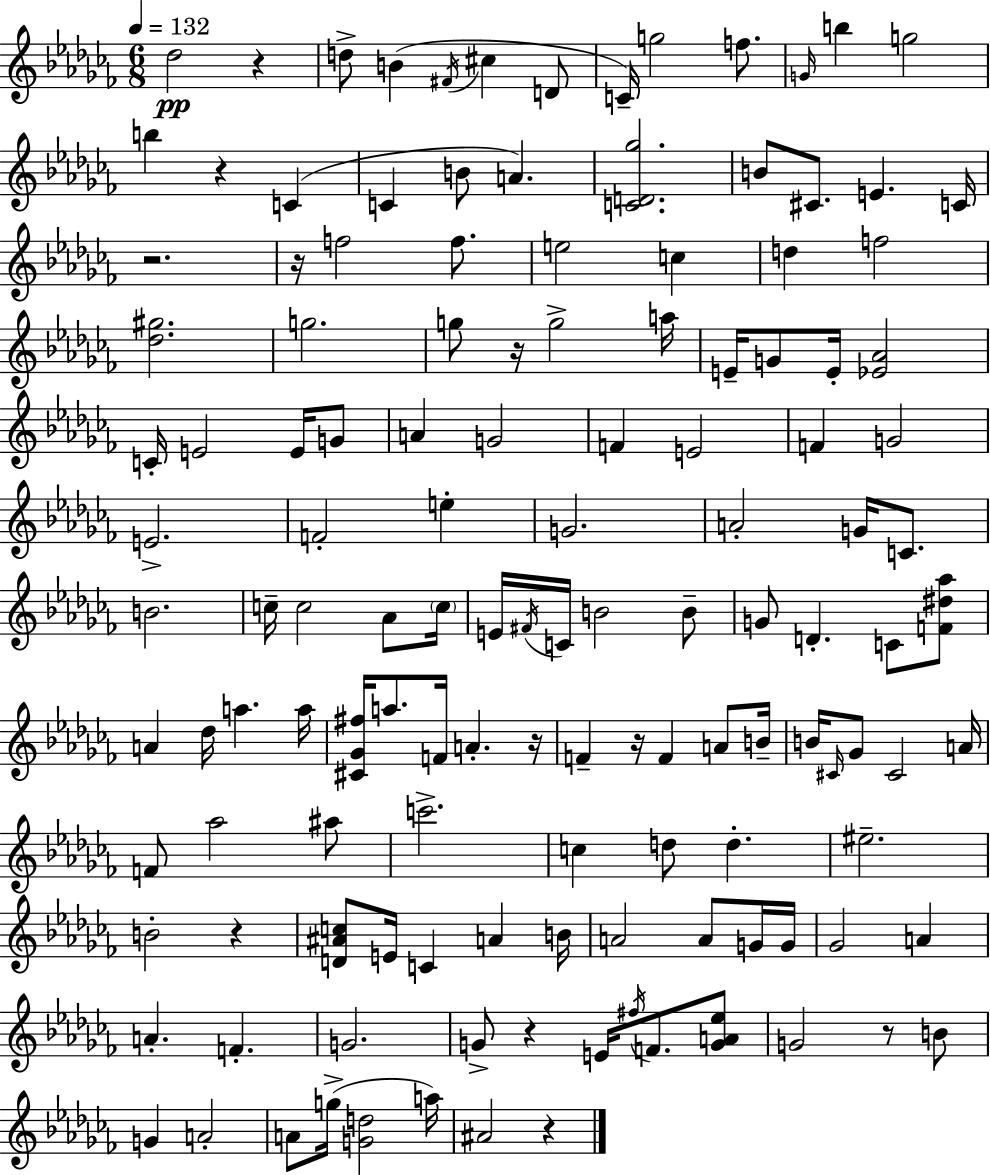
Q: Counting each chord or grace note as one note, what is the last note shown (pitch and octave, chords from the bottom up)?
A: A#4